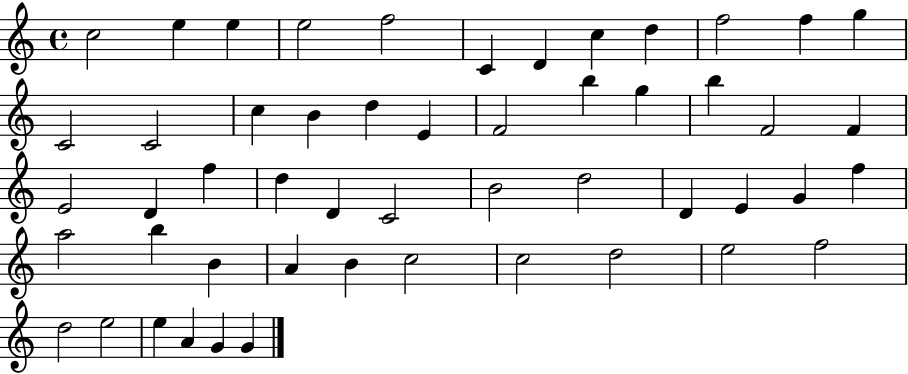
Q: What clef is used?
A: treble